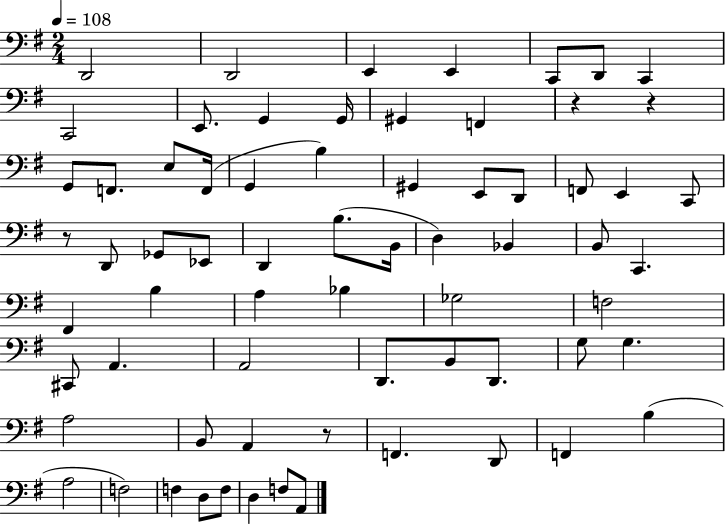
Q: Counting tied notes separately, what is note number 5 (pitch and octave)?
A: C2